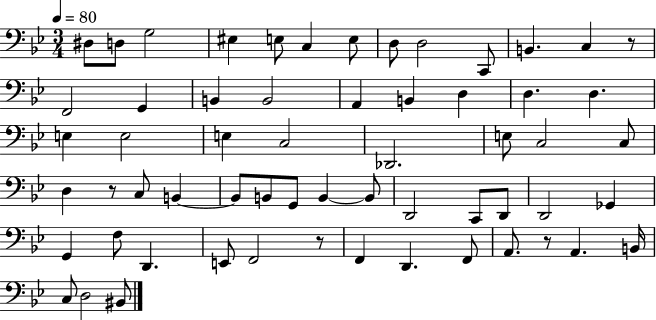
{
  \clef bass
  \numericTimeSignature
  \time 3/4
  \key bes \major
  \tempo 4 = 80
  dis8 d8 g2 | eis4 e8 c4 e8 | d8 d2 c,8 | b,4. c4 r8 | \break f,2 g,4 | b,4 b,2 | a,4 b,4 d4 | d4. d4. | \break e4 e2 | e4 c2 | des,2. | e8 c2 c8 | \break d4 r8 c8 b,4~ | b,8 b,8 g,8 b,4~ b,8 | d,2 c,8 d,8 | d,2 ges,4 | \break g,4 f8 d,4. | e,8 f,2 r8 | f,4 d,4. f,8 | a,8. r8 a,4. b,16 | \break c8 d2 bis,8 | \bar "|."
}